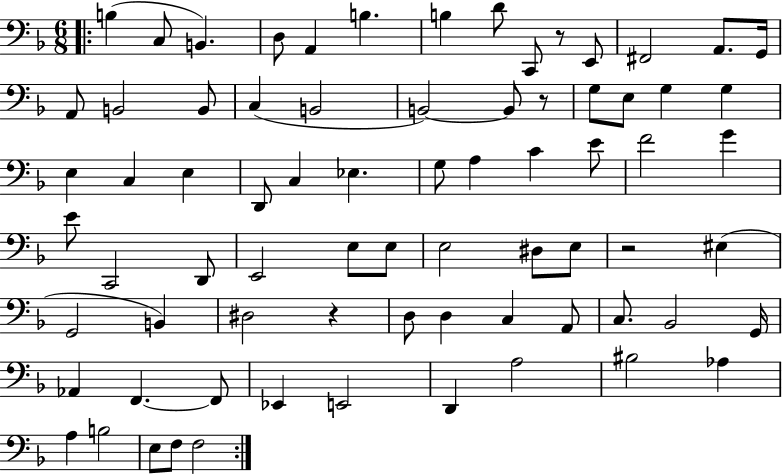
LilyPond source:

{
  \clef bass
  \numericTimeSignature
  \time 6/8
  \key f \major
  \repeat volta 2 { \bar ".|:" b4( c8 b,4.) | d8 a,4 b4. | b4 d'8 c,8 r8 e,8 | fis,2 a,8. g,16 | \break a,8 b,2 b,8 | c4( b,2 | b,2~) b,8 r8 | g8 e8 g4 g4 | \break e4 c4 e4 | d,8 c4 ees4. | g8 a4 c'4 e'8 | f'2 g'4 | \break e'8 c,2 d,8 | e,2 e8 e8 | e2 dis8 e8 | r2 eis4( | \break g,2 b,4) | dis2 r4 | d8 d4 c4 a,8 | c8. bes,2 g,16 | \break aes,4 f,4.~ f,8 | ees,4 e,2 | d,4 a2 | bis2 aes4 | \break a4 b2 | e8 f8 f2 | }
}